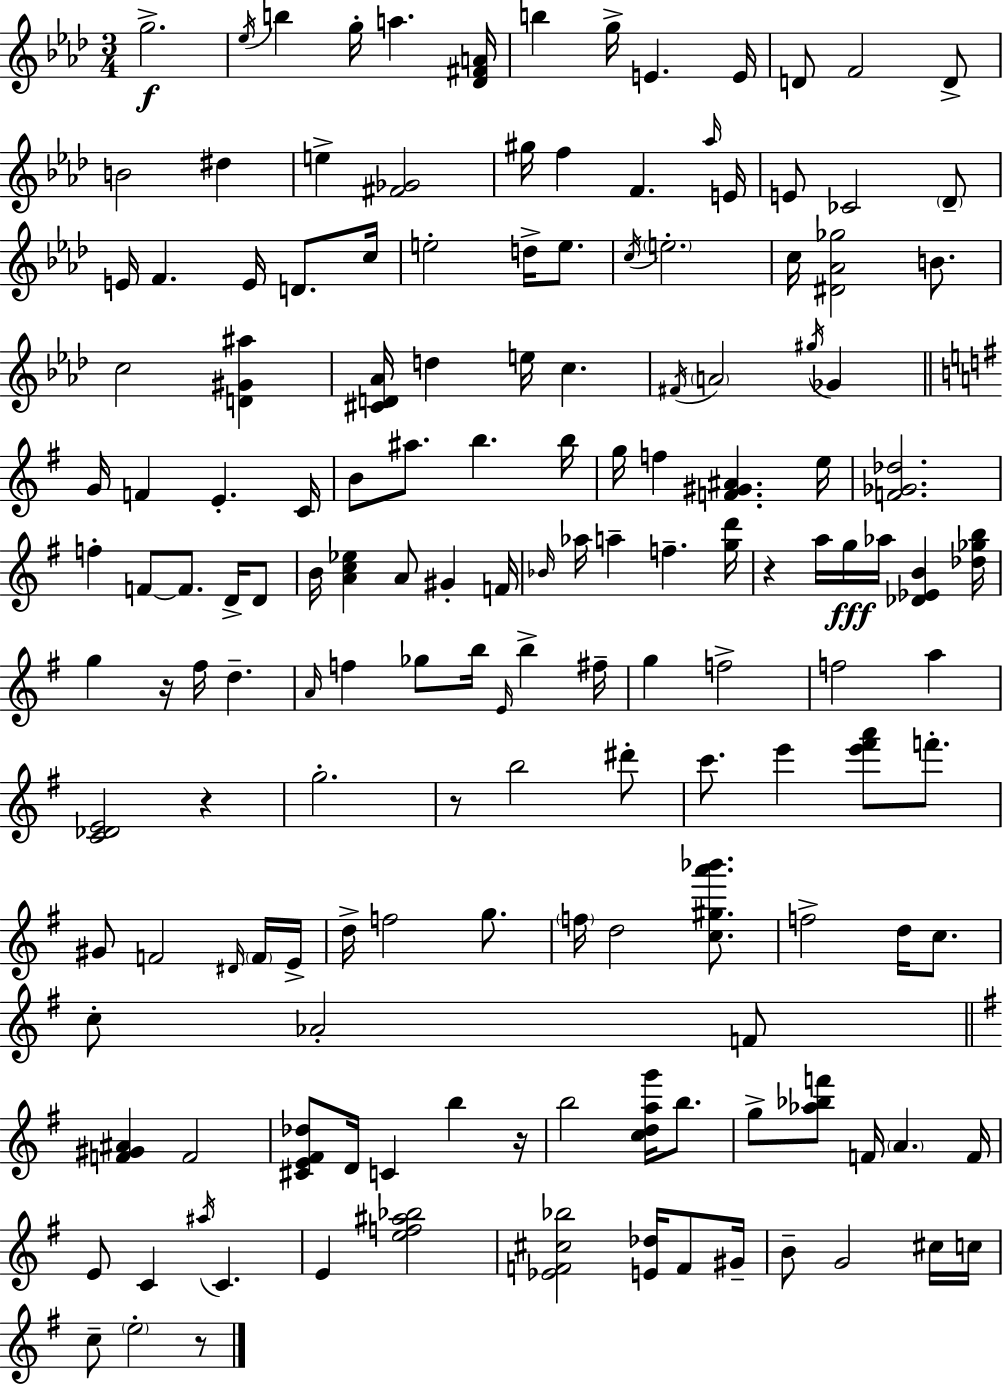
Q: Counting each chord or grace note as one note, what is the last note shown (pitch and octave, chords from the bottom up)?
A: E5